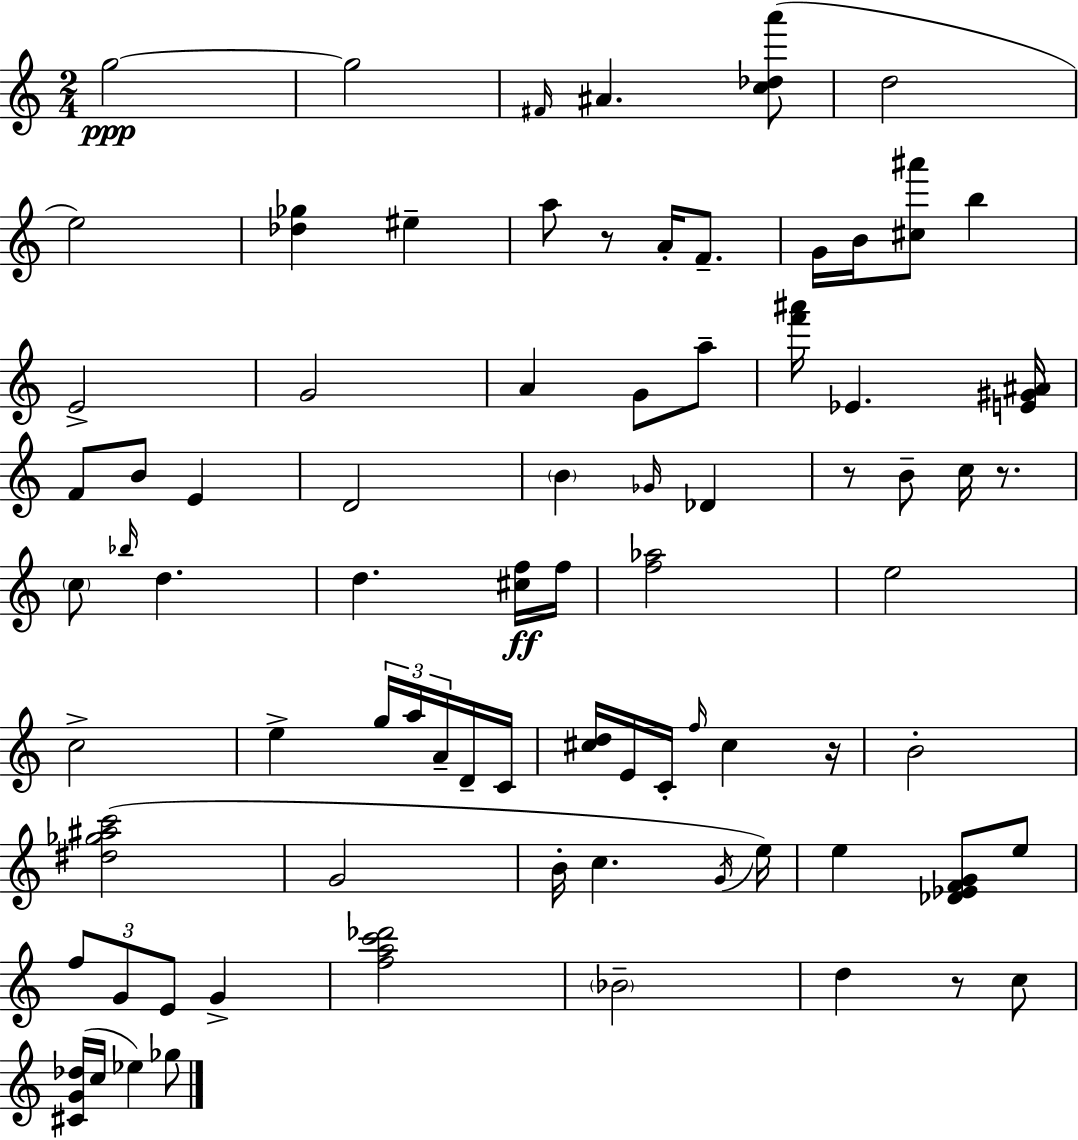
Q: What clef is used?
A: treble